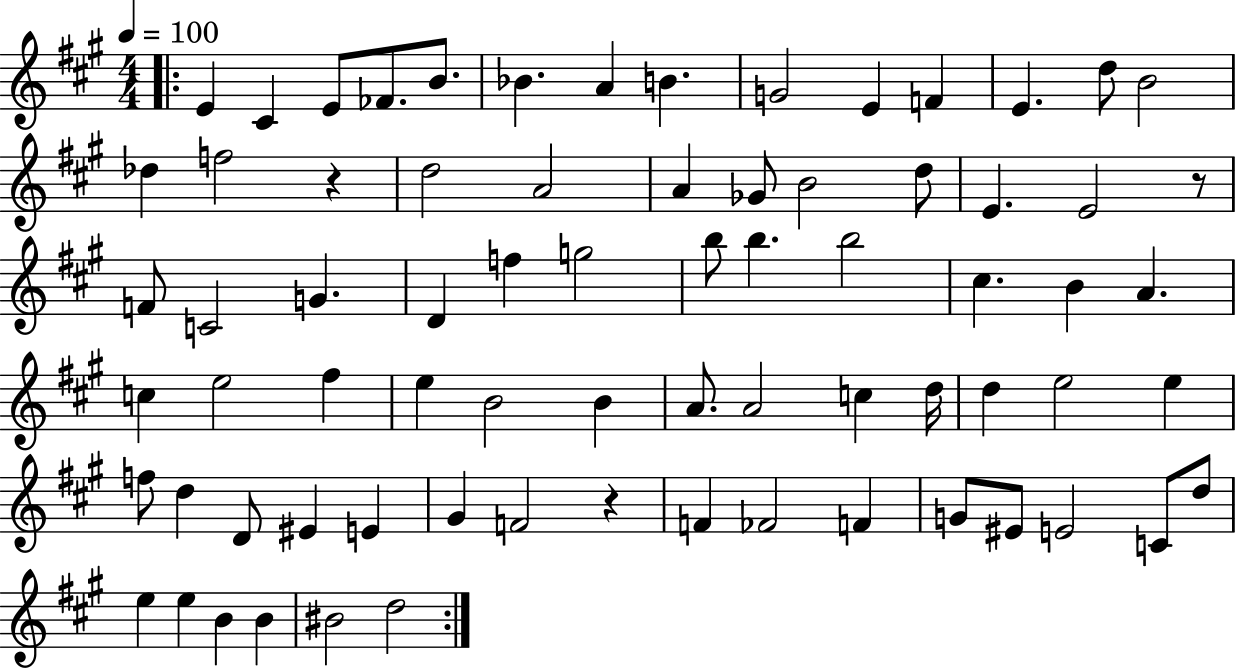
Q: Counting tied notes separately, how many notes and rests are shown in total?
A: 73